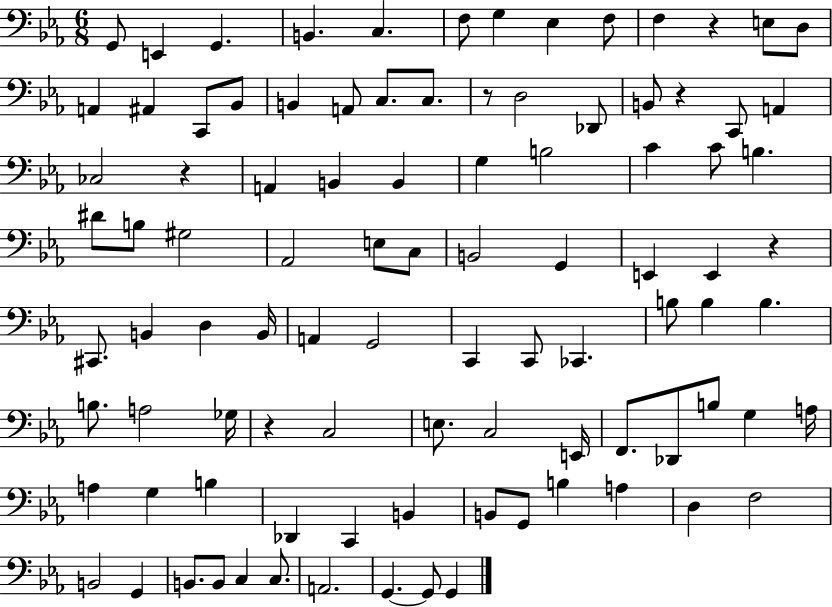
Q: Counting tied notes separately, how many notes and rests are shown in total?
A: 96